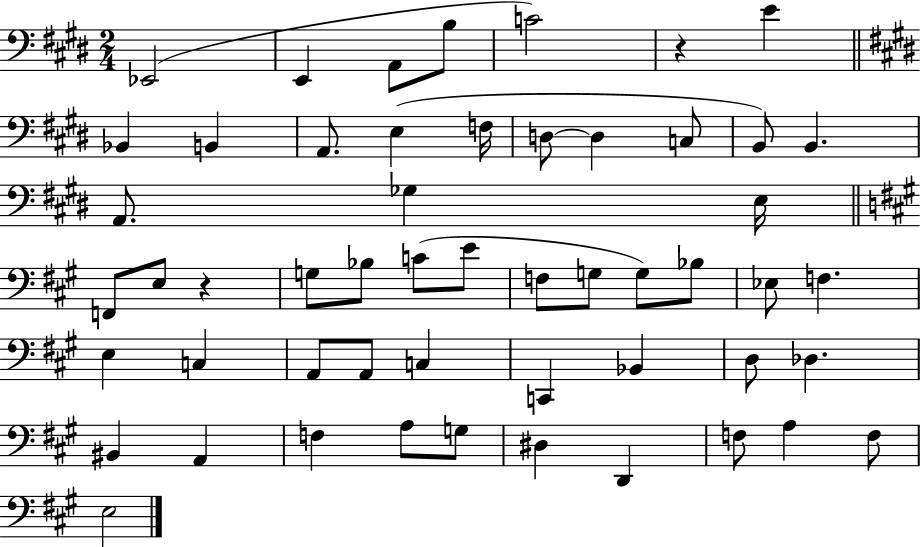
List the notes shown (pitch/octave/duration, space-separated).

Eb2/h E2/q A2/e B3/e C4/h R/q E4/q Bb2/q B2/q A2/e. E3/q F3/s D3/e D3/q C3/e B2/e B2/q. A2/e. Gb3/q E3/s F2/e E3/e R/q G3/e Bb3/e C4/e E4/e F3/e G3/e G3/e Bb3/e Eb3/e F3/q. E3/q C3/q A2/e A2/e C3/q C2/q Bb2/q D3/e Db3/q. B#2/q A2/q F3/q A3/e G3/e D#3/q D2/q F3/e A3/q F3/e E3/h